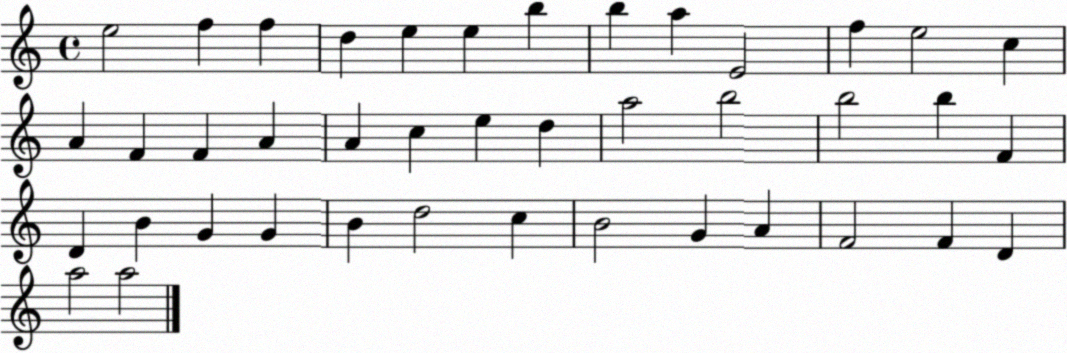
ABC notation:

X:1
T:
M:C
L:1/8
K:C
e4 f2 f2 | d2 e2 e2 b2 | b2 a2 E4 | f2 e4 c2 |
A2 F2 F2 A2 | A2 c2 e2 d2 | a4 b4 | b4 b2 F2 |
D2 B2 G2 G2 | B2 d4 c2 | B4 G2 A2 | F4 F2 D2 |
a4 a4 |]